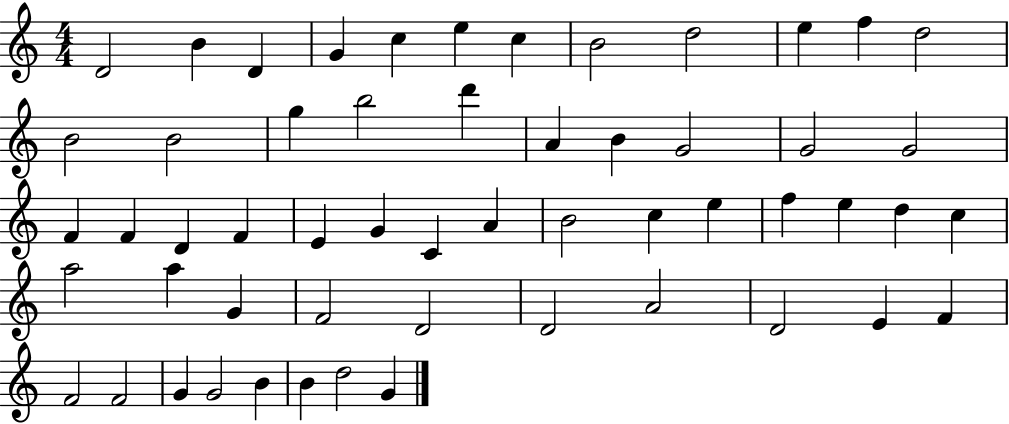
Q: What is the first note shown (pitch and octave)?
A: D4